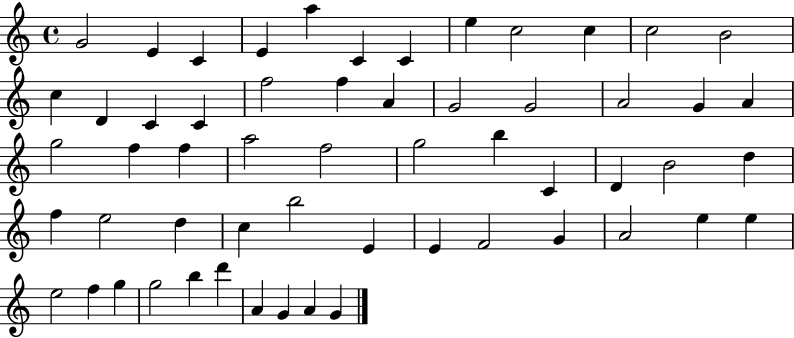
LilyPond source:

{
  \clef treble
  \time 4/4
  \defaultTimeSignature
  \key c \major
  g'2 e'4 c'4 | e'4 a''4 c'4 c'4 | e''4 c''2 c''4 | c''2 b'2 | \break c''4 d'4 c'4 c'4 | f''2 f''4 a'4 | g'2 g'2 | a'2 g'4 a'4 | \break g''2 f''4 f''4 | a''2 f''2 | g''2 b''4 c'4 | d'4 b'2 d''4 | \break f''4 e''2 d''4 | c''4 b''2 e'4 | e'4 f'2 g'4 | a'2 e''4 e''4 | \break e''2 f''4 g''4 | g''2 b''4 d'''4 | a'4 g'4 a'4 g'4 | \bar "|."
}